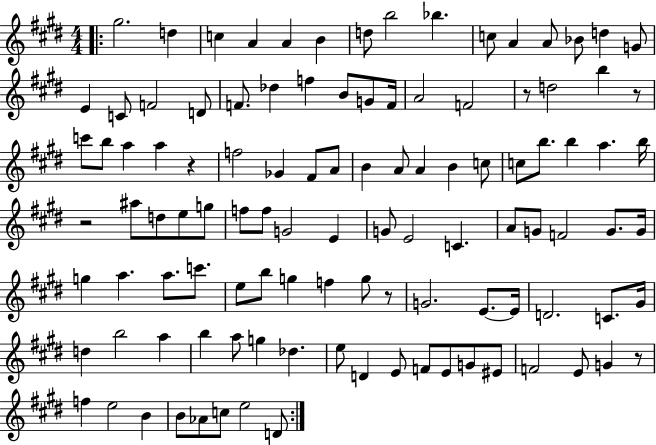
{
  \clef treble
  \numericTimeSignature
  \time 4/4
  \key e \major
  \repeat volta 2 { \bar ".|:" gis''2. d''4 | c''4 a'4 a'4 b'4 | d''8 b''2 bes''4. | c''8 a'4 a'8 bes'8 d''4 g'8 | \break e'4 c'8 f'2 d'8 | f'8. des''4 f''4 b'8 g'8 f'16 | a'2 f'2 | r8 d''2 b''4 r8 | \break c'''8 b''8 a''4 a''4 r4 | f''2 ges'4 fis'8 a'8 | b'4 a'8 a'4 b'4 c''8 | c''8 b''8. b''4 a''4. b''16 | \break r2 ais''8 d''8 e''8 g''8 | f''8 f''8 g'2 e'4 | g'8 e'2 c'4. | a'8 g'8 f'2 g'8. g'16 | \break g''4 a''4. a''8. c'''8. | e''8 b''8 g''4 f''4 g''8 r8 | g'2. e'8.~ e'16 | d'2. c'8. gis'16 | \break d''4 b''2 a''4 | b''4 a''8 g''4 des''4. | e''8 d'4 e'8 f'8 e'8 g'8 eis'8 | f'2 e'8 g'4 r8 | \break f''4 e''2 b'4 | b'8 aes'8 c''8 e''2 d'8 | }
}